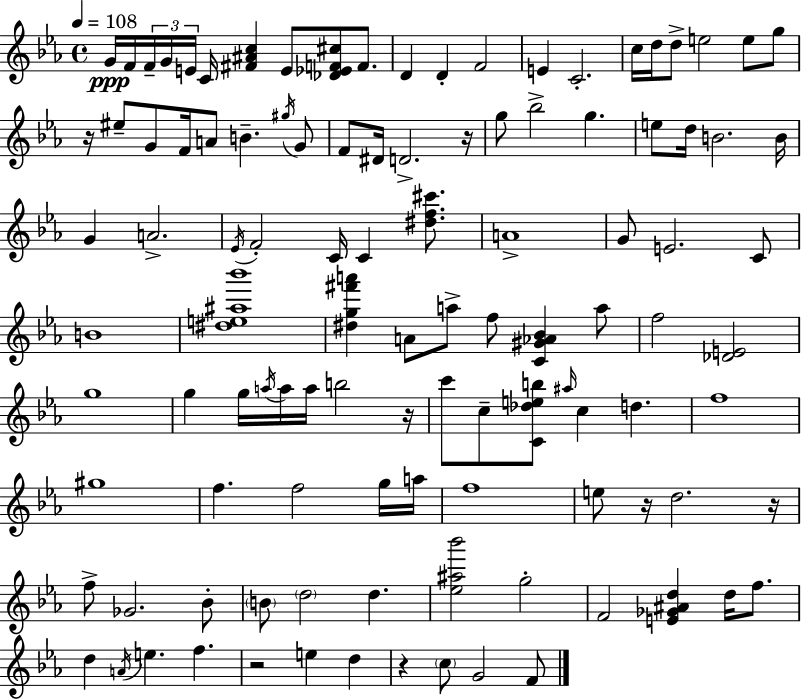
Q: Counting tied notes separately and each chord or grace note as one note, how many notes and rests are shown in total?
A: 109